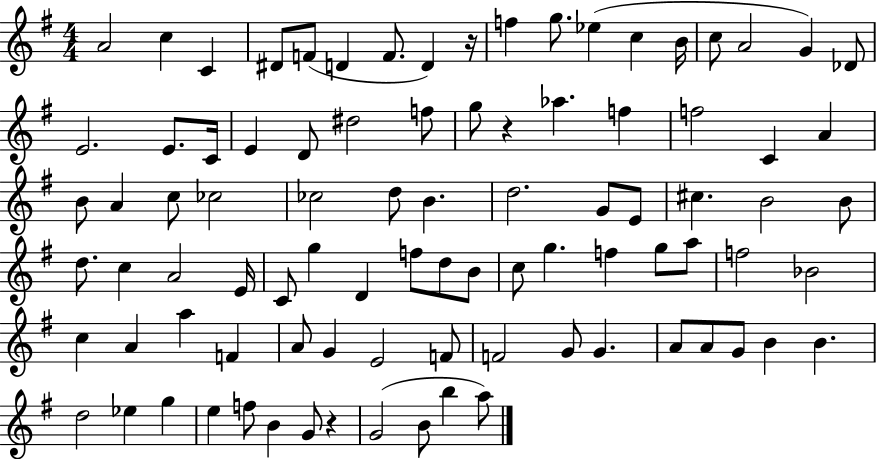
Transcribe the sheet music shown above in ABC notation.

X:1
T:
M:4/4
L:1/8
K:G
A4 c2 C2 | ^D (=F =D2 =F3/2 =D2) z/2 | =f2 g3/2 (_e2 c2 B/2 | c A4 G2) _D |
E6 E3/2 C/2 | E2 D ^d4 =f | g z2 _a3 =f2 | =f4 C2 A2 |
B A2 c _c4 | _c4 d B3 | d6 G E | ^c3 B4 B |
d3/2 c2 A4 E/2 | C g2 D2 =f d B | c g3 =f2 g a | =f4 _B4 |
c2 A2 a2 =F2 | A G2 E4 =F | =F4 G G3 | A A G B2 B3 |
d4 _e2 g2 | e2 =f B2 G z2 | (G4 B b2 a) |]